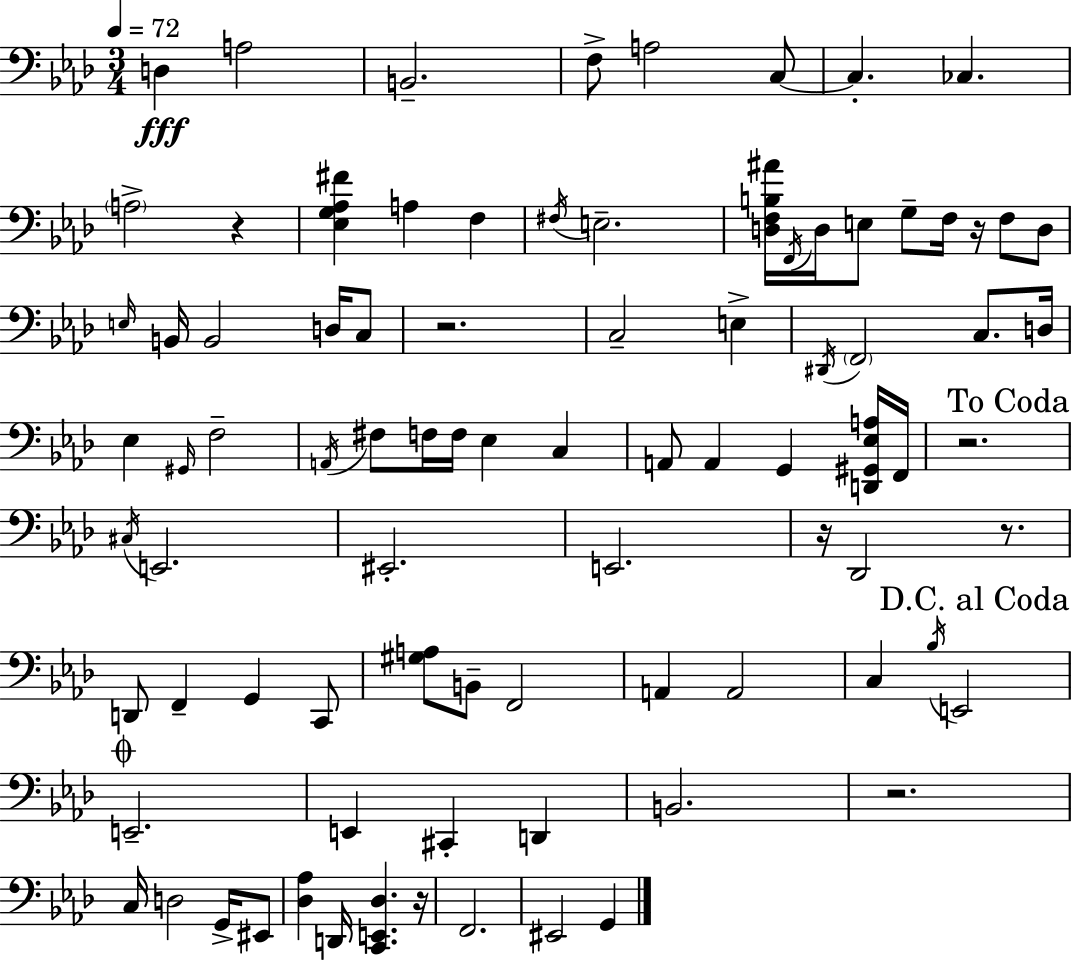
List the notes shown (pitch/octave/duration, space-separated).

D3/q A3/h B2/h. F3/e A3/h C3/e C3/q. Cb3/q. A3/h R/q [Eb3,G3,Ab3,F#4]/q A3/q F3/q {F#3/s} E3/h. [D3,F3,B3,A#4]/s {F2/s} D3/s E3/e G3/e F3/s R/s F3/e D3/e {E3/s} B2/s B2/h D3/s C3/e R/h. C3/h E3/q {D#2/s} F2/h C3/e. D3/s Eb3/q {G#2/s} F3/h {A2/s} F#3/e F3/s F3/s Eb3/q C3/q A2/e A2/q G2/q [D2,G#2,Eb3,A3]/s F2/s R/h. {C#3/s} E2/h. E#2/h. E2/h. R/s Db2/h R/e. D2/e F2/q G2/q C2/e [G#3,A3]/e B2/e F2/h A2/q A2/h C3/q {Bb3/s} E2/h E2/h. E2/q C#2/q D2/q B2/h. R/h. C3/s D3/h G2/s E#2/e [Db3,Ab3]/q D2/s [C2,E2,Db3]/q. R/s F2/h. E#2/h G2/q